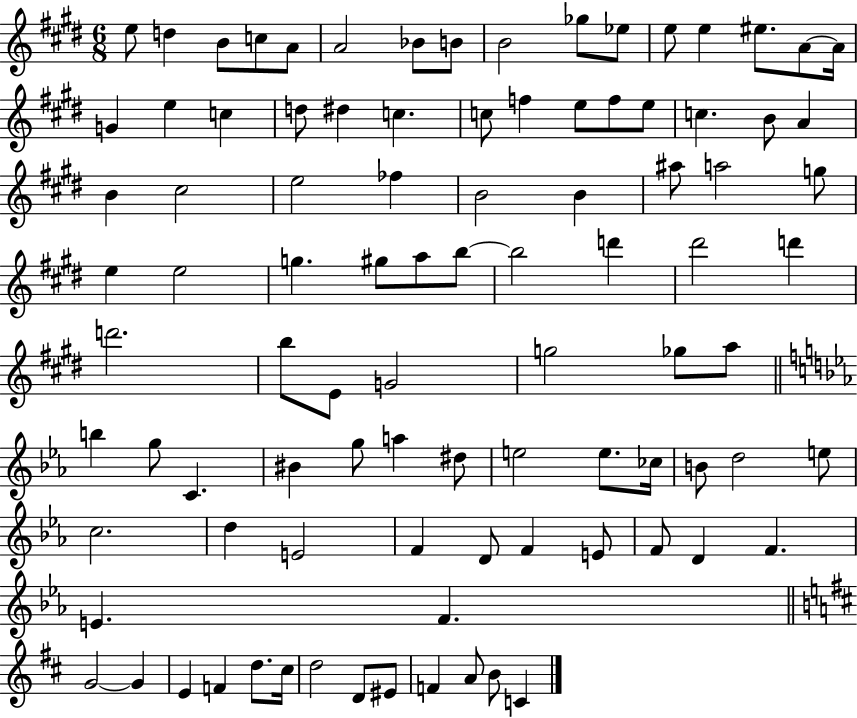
E5/e D5/q B4/e C5/e A4/e A4/h Bb4/e B4/e B4/h Gb5/e Eb5/e E5/e E5/q E#5/e. A4/e A4/s G4/q E5/q C5/q D5/e D#5/q C5/q. C5/e F5/q E5/e F5/e E5/e C5/q. B4/e A4/q B4/q C#5/h E5/h Fb5/q B4/h B4/q A#5/e A5/h G5/e E5/q E5/h G5/q. G#5/e A5/e B5/e B5/h D6/q D#6/h D6/q D6/h. B5/e E4/e G4/h G5/h Gb5/e A5/e B5/q G5/e C4/q. B#4/q G5/e A5/q D#5/e E5/h E5/e. Cb5/s B4/e D5/h E5/e C5/h. D5/q E4/h F4/q D4/e F4/q E4/e F4/e D4/q F4/q. E4/q. F4/q. G4/h G4/q E4/q F4/q D5/e. C#5/s D5/h D4/e E#4/e F4/q A4/e B4/e C4/q